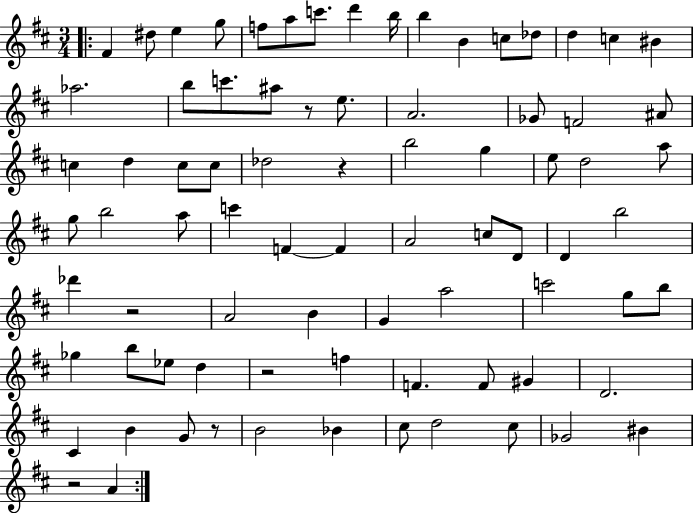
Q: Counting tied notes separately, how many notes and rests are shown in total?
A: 80